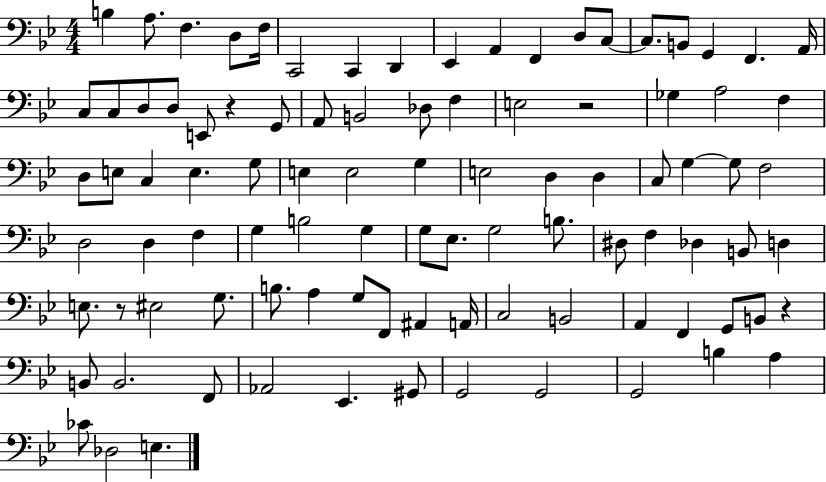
{
  \clef bass
  \numericTimeSignature
  \time 4/4
  \key bes \major
  b4 a8. f4. d8 f16 | c,2 c,4 d,4 | ees,4 a,4 f,4 d8 c8~ | c8. b,8 g,4 f,4. a,16 | \break c8 c8 d8 d8 e,8 r4 g,8 | a,8 b,2 des8 f4 | e2 r2 | ges4 a2 f4 | \break d8 e8 c4 e4. g8 | e4 e2 g4 | e2 d4 d4 | c8 g4~ g8 f2 | \break d2 d4 f4 | g4 b2 g4 | g8 ees8. g2 b8. | dis8 f4 des4 b,8 d4 | \break e8. r8 eis2 g8. | b8. a4 g8 f,8 ais,4 a,16 | c2 b,2 | a,4 f,4 g,8 b,8 r4 | \break b,8 b,2. f,8 | aes,2 ees,4. gis,8 | g,2 g,2 | g,2 b4 a4 | \break ces'8 des2 e4. | \bar "|."
}